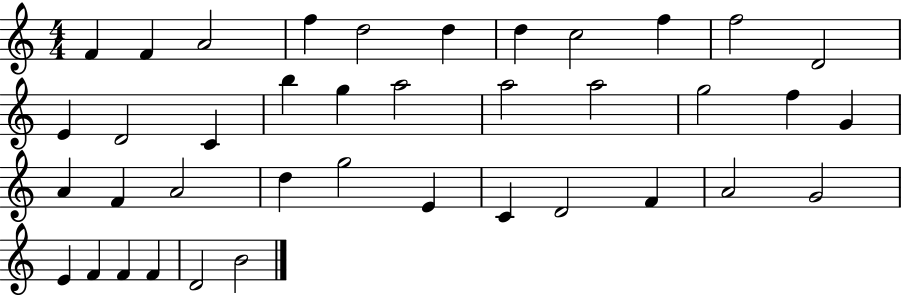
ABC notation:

X:1
T:
M:4/4
L:1/8
K:C
F2 F2 A4 | f2 d4 d2 | d2 c4 f2 | f4 D4 |
E2 D4 C2 | b2 g2 a4 | a4 a4 | g4 f2 G2 |
A2 F2 A4 | d2 g4 E2 | C2 D4 F2 | A4 G4 |
E2 F2 F2 F2 | D4 B4 |]